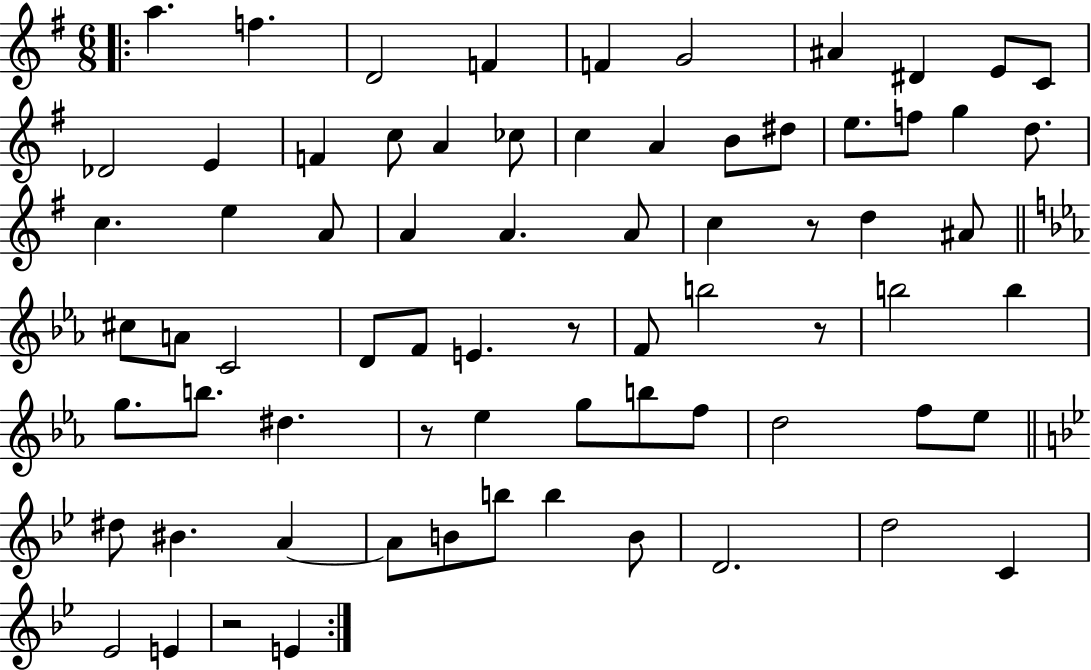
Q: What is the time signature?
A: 6/8